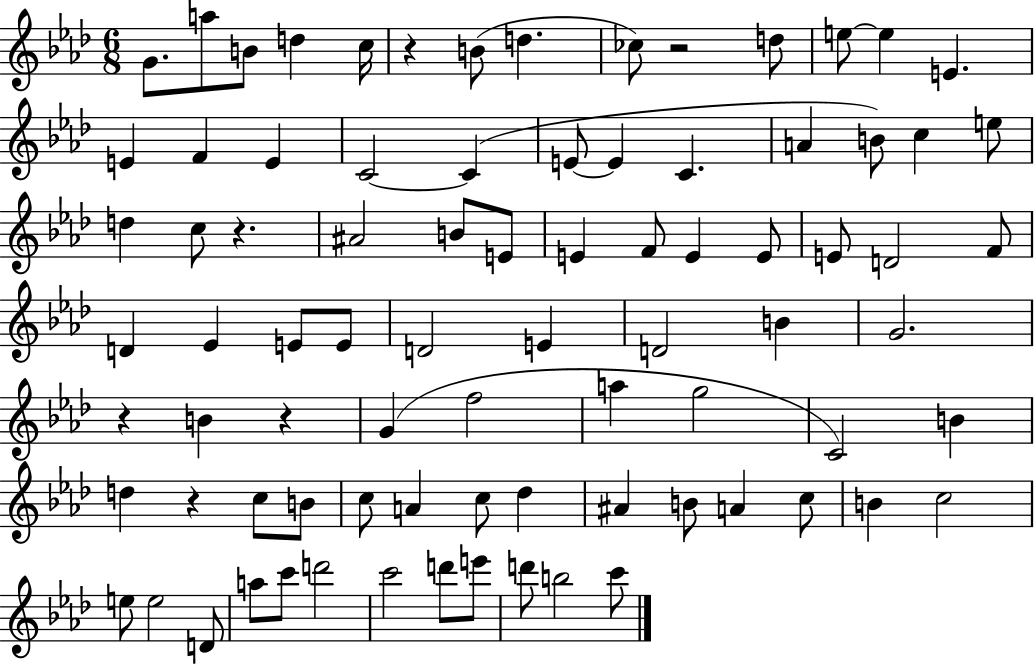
{
  \clef treble
  \numericTimeSignature
  \time 6/8
  \key aes \major
  g'8. a''8 b'8 d''4 c''16 | r4 b'8( d''4. | ces''8) r2 d''8 | e''8~ e''4 e'4. | \break e'4 f'4 e'4 | c'2~ c'4( | e'8~ e'4 c'4. | a'4 b'8) c''4 e''8 | \break d''4 c''8 r4. | ais'2 b'8 e'8 | e'4 f'8 e'4 e'8 | e'8 d'2 f'8 | \break d'4 ees'4 e'8 e'8 | d'2 e'4 | d'2 b'4 | g'2. | \break r4 b'4 r4 | g'4( f''2 | a''4 g''2 | c'2) b'4 | \break d''4 r4 c''8 b'8 | c''8 a'4 c''8 des''4 | ais'4 b'8 a'4 c''8 | b'4 c''2 | \break e''8 e''2 d'8 | a''8 c'''8 d'''2 | c'''2 d'''8 e'''8 | d'''8 b''2 c'''8 | \break \bar "|."
}